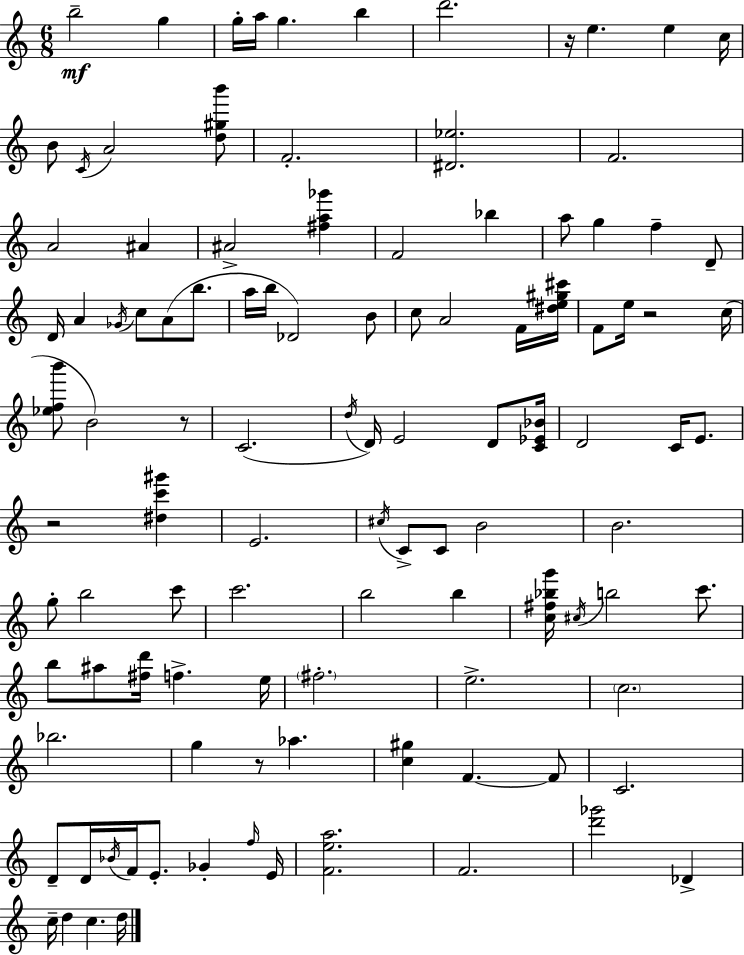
X:1
T:
M:6/8
L:1/8
K:Am
!mf!!tenuto!b4 g2 | .g/2 a/2 g3 b2 | d'6 | z/2 e3 e2 c/2 |
B {/C/2} A4 [d^gb'] | .F6 | [^D_e]6 | F6 |
A4 ^A2 | !accent!^A4 [^f=a_g']2 | F4 _b2 | a g2 !tenuto!f2 !tenuto!D |
D/2 A2 {/_G/2} c (A b3/2 | a/2 b/2 _D4) B | c A4 F/2 [^de^g^c']/2 | F e/2 z4 (c/2 |
[_efb'] B4) z | (C6 | {/d/2} D/2) E4 D [C_E_B]/2 | D4 C/2 E3/2 |
z4 [^dc'^g']2 | E6 | {/^c/2} !accent!=C =C B4 | B6 |
.g b4 c' | c'6 | b4 b2 | [c^f_bg']/2 {/^c/2} =b4 =c'3/2 |
b ^a [^fd']/2 !accent!=f3 e/2 | .^f6 | !accent!e6 | c6 |
_b6 | g2 z _a3 | [c^g]2 F3- F | C6 |
!tenuto!D D/2 {/_B/2} F/2 .E3/2 ._G2 {f/2} E/2 | [Fea]6 | F6 | [d'_g']4 !accent!_D2 |
!tenuto!c/2 d2 c3 d/2 |]